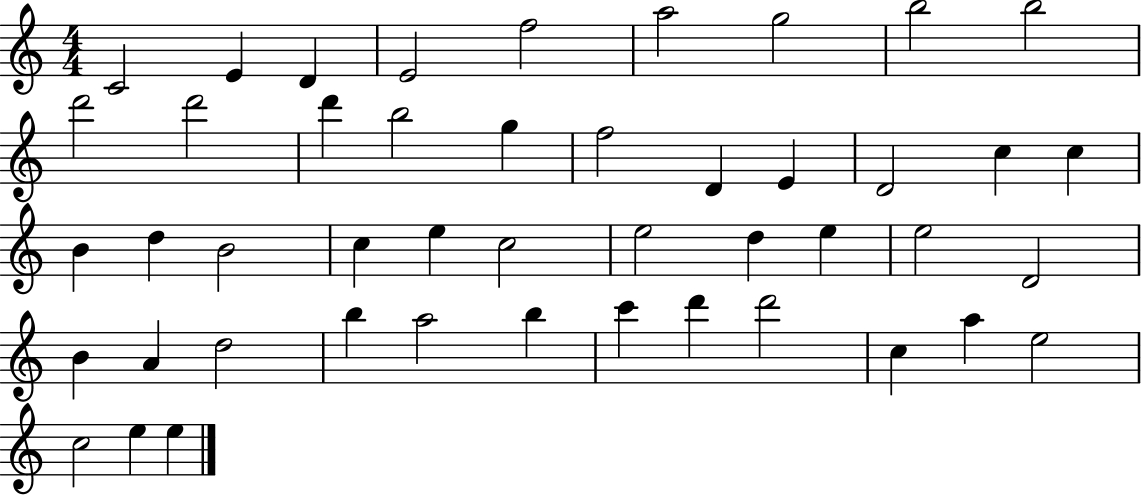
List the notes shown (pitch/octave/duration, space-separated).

C4/h E4/q D4/q E4/h F5/h A5/h G5/h B5/h B5/h D6/h D6/h D6/q B5/h G5/q F5/h D4/q E4/q D4/h C5/q C5/q B4/q D5/q B4/h C5/q E5/q C5/h E5/h D5/q E5/q E5/h D4/h B4/q A4/q D5/h B5/q A5/h B5/q C6/q D6/q D6/h C5/q A5/q E5/h C5/h E5/q E5/q